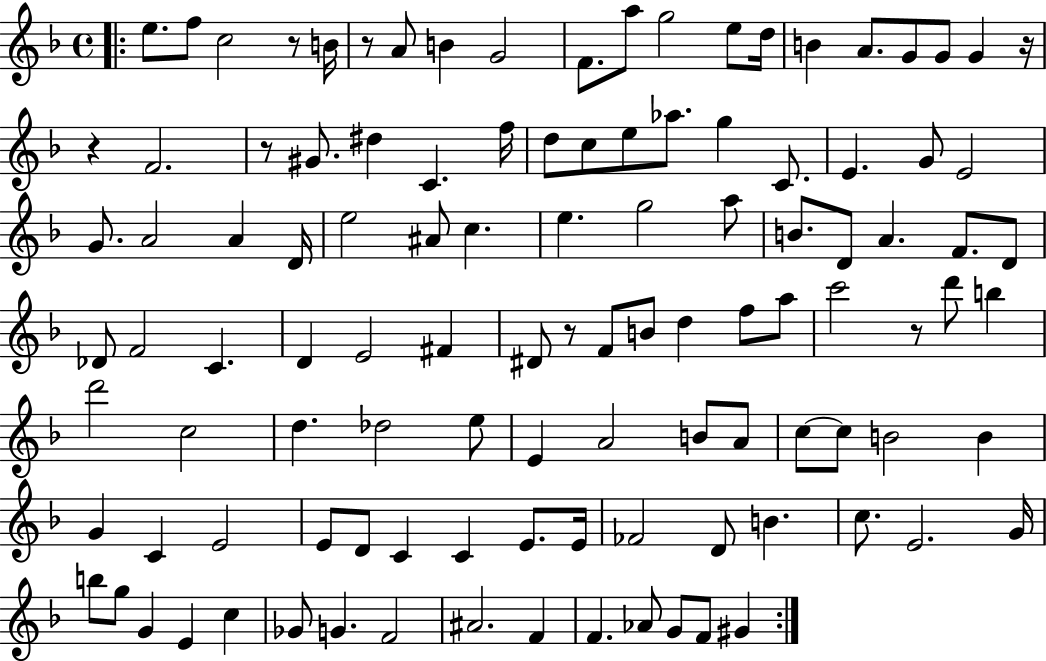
E5/e. F5/e C5/h R/e B4/s R/e A4/e B4/q G4/h F4/e. A5/e G5/h E5/e D5/s B4/q A4/e. G4/e G4/e G4/q R/s R/q F4/h. R/e G#4/e. D#5/q C4/q. F5/s D5/e C5/e E5/e Ab5/e. G5/q C4/e. E4/q. G4/e E4/h G4/e. A4/h A4/q D4/s E5/h A#4/e C5/q. E5/q. G5/h A5/e B4/e. D4/e A4/q. F4/e. D4/e Db4/e F4/h C4/q. D4/q E4/h F#4/q D#4/e R/e F4/e B4/e D5/q F5/e A5/e C6/h R/e D6/e B5/q D6/h C5/h D5/q. Db5/h E5/e E4/q A4/h B4/e A4/e C5/e C5/e B4/h B4/q G4/q C4/q E4/h E4/e D4/e C4/q C4/q E4/e. E4/s Fb4/h D4/e B4/q. C5/e. E4/h. G4/s B5/e G5/e G4/q E4/q C5/q Gb4/e G4/q. F4/h A#4/h. F4/q F4/q. Ab4/e G4/e F4/e G#4/q